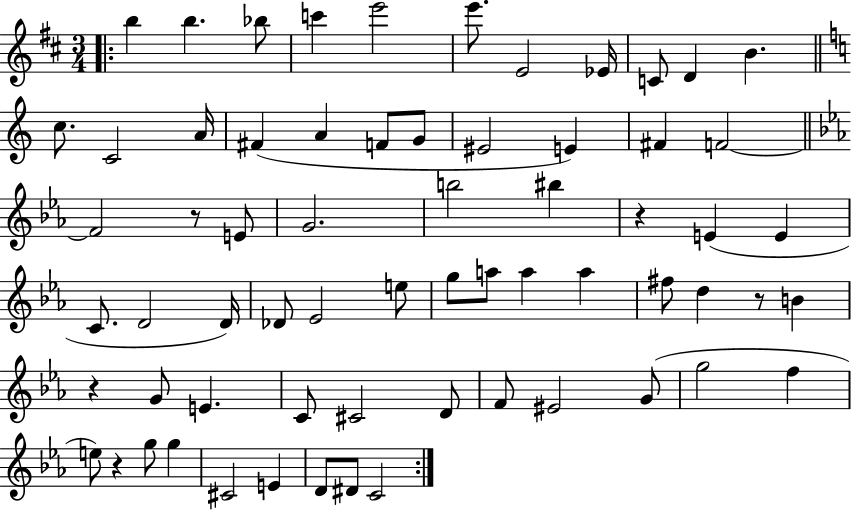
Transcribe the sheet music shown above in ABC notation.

X:1
T:
M:3/4
L:1/8
K:D
|: b2 b3 _b | =c'2 e'4 | e'3/2 E4 _E/2 | =C D2 B3 ||
K:C
c3/2 C4 A/2 | (^F2 A2 =F G | ^E4 =E2) | ^F2 =F4- ||
K:Eb
F4 z =E | G6 | =b4 ^b2 | z2 (=E2 =E2 |
C3/2 D4 D/2) | _D E4 =e | g =a =a2 =a2 | ^f d2 z =B2 |
z2 G =E3 | C ^C4 D | F ^E4 (G | g4 f2 |
=e) z2 g g2 | ^C4 =E2 | D ^D C4 :|